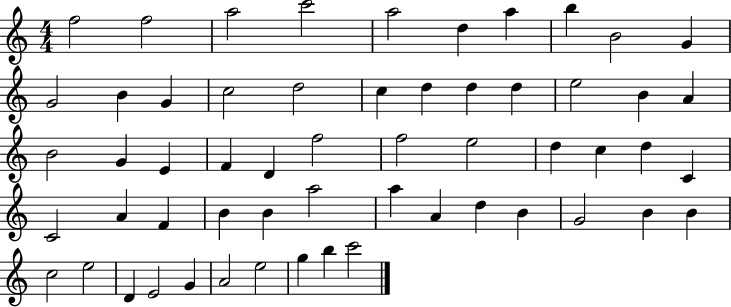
X:1
T:
M:4/4
L:1/8
K:C
f4 f4 | a4 c'4 | a4 d2 a2 | b2 B4 G2 |
G4 B2 G2 | c4 d4 | c2 d2 d2 d2 | e4 B2 A2 |
B4 G2 E2 | F2 D2 f4 | f4 e4 | d2 c2 d2 C2 |
C4 A2 F2 | B2 B2 a4 | a2 A2 d2 B2 | G4 B2 B2 |
c4 e4 | D2 E4 G2 | A4 e4 | g2 b2 c'4 |]